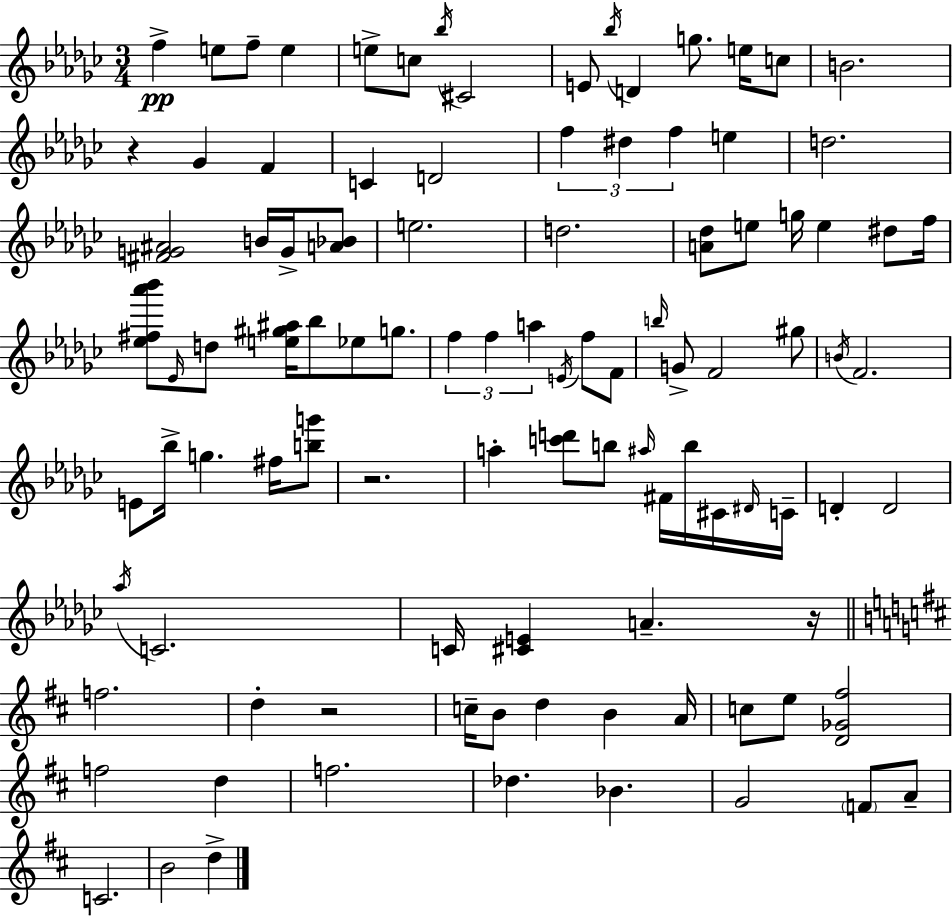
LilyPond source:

{
  \clef treble
  \numericTimeSignature
  \time 3/4
  \key ees \minor
  f''4->\pp e''8 f''8-- e''4 | e''8-> c''8 \acciaccatura { bes''16 } cis'2 | e'8 \acciaccatura { bes''16 } d'4 g''8. e''16 c''8 | b'2. | \break r4 ges'4 f'4 | c'4 d'2 | \tuplet 3/2 { f''4 dis''4 f''4 } e''4 | d''2. | \break <fis' g' ais'>2 b'16 g'16-> <a' bes'>8 | e''2. | d''2. | <a' des''>8 e''8 g''16 e''4 dis''8 f''16 | \break <ees'' fis'' aes''' bes'''>8 \grace { ees'16 } d''8 <e'' gis'' ais''>16 bes''8 ees''8 g''8. | \tuplet 3/2 { f''4 f''4 a''4 } \acciaccatura { e'16 } f''8 f'8 | \grace { b''16 } g'8-> f'2 gis''8 | \acciaccatura { b'16 } f'2. | \break e'8 bes''16-> g''4. fis''16 <b'' g'''>8 | r2. | a''4-. <c''' d'''>8 b''8 \grace { ais''16 } fis'16 b''16 cis'16 \grace { dis'16 } c'16-- | d'4-. d'2 | \break \acciaccatura { aes''16 } c'2. | c'16 <cis' e'>4 a'4.-- r16 | \bar "||" \break \key d \major f''2. | d''4-. r2 | c''16-- b'8 d''4 b'4 a'16 | c''8 e''8 <d' ges' fis''>2 | \break f''2 d''4 | f''2. | des''4. bes'4. | g'2 \parenthesize f'8 a'8-- | \break c'2. | b'2 d''4-> | \bar "|."
}